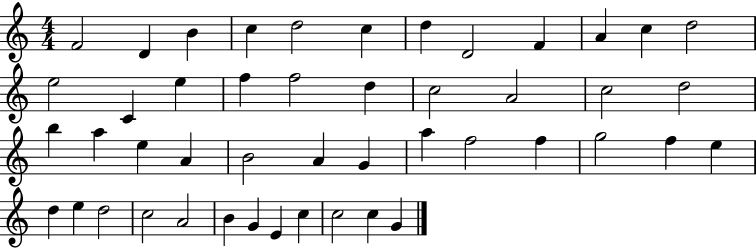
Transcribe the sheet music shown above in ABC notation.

X:1
T:
M:4/4
L:1/8
K:C
F4 D2 B2 | c2 d4 c2 | d2 D4 F2 | A2 c2 d4 |
e4 C2 e2 | f2 f4 d2 | c4 A4 | c4 d4 |
b2 a2 e2 A2 | B4 A2 G2 | a2 f4 f2 | g4 f2 e2 |
d2 e2 d4 | c4 A4 | B2 G2 E2 c2 | c4 c2 G2 |]